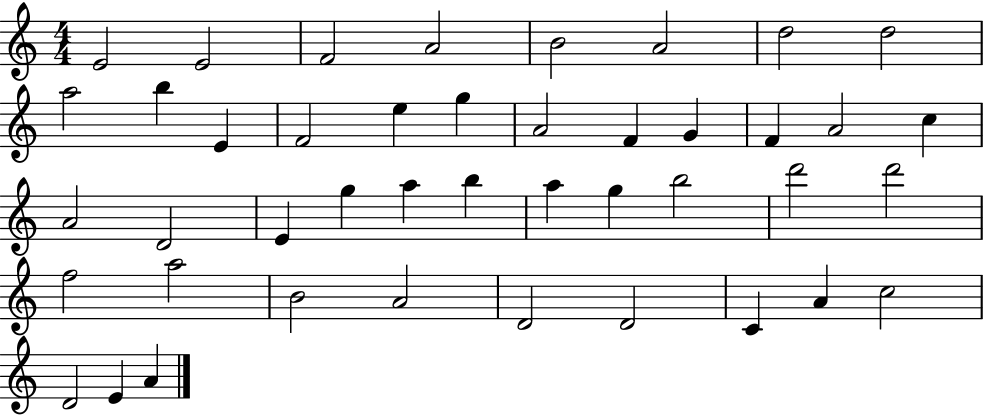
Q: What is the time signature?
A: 4/4